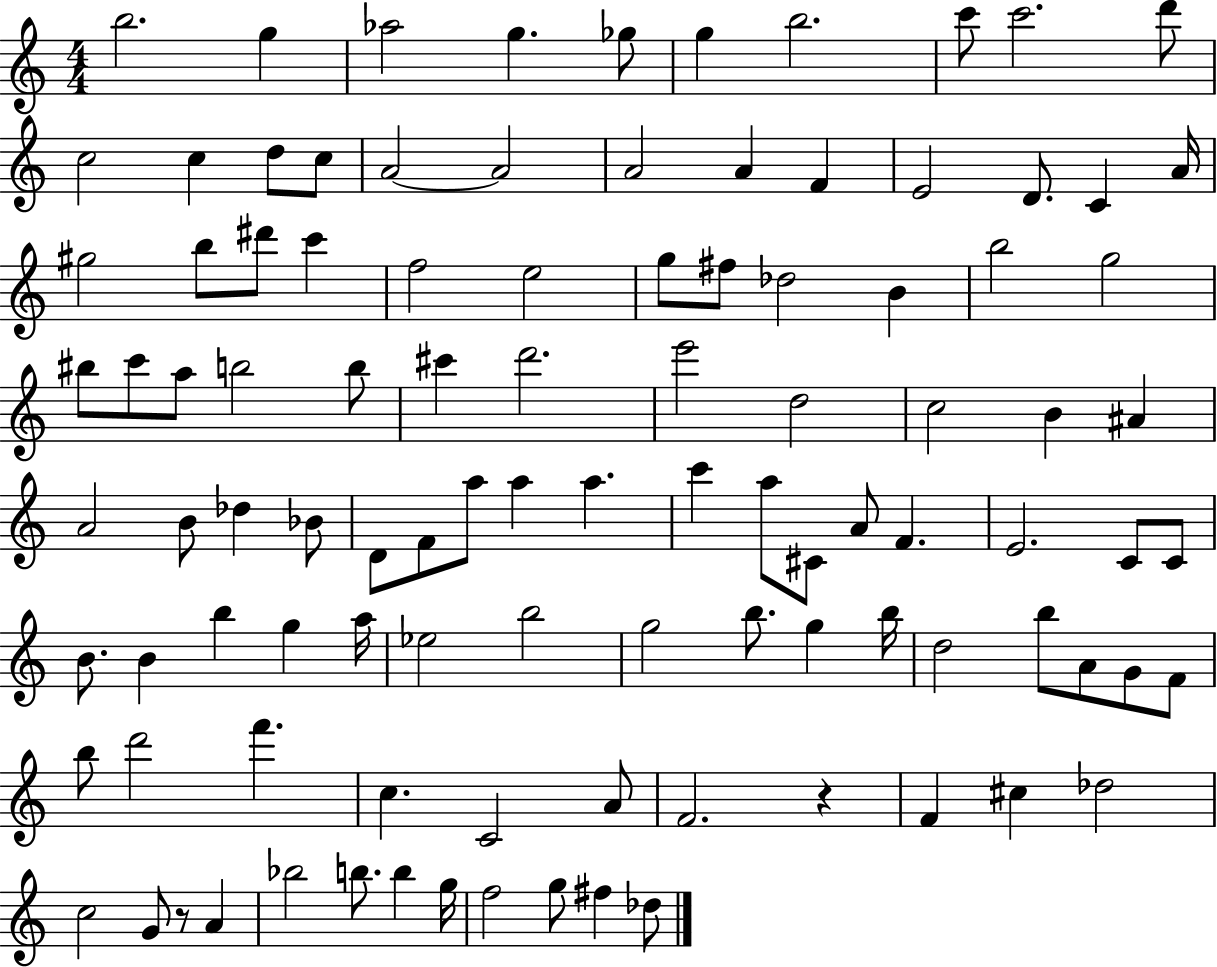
B5/h. G5/q Ab5/h G5/q. Gb5/e G5/q B5/h. C6/e C6/h. D6/e C5/h C5/q D5/e C5/e A4/h A4/h A4/h A4/q F4/q E4/h D4/e. C4/q A4/s G#5/h B5/e D#6/e C6/q F5/h E5/h G5/e F#5/e Db5/h B4/q B5/h G5/h B#5/e C6/e A5/e B5/h B5/e C#6/q D6/h. E6/h D5/h C5/h B4/q A#4/q A4/h B4/e Db5/q Bb4/e D4/e F4/e A5/e A5/q A5/q. C6/q A5/e C#4/e A4/e F4/q. E4/h. C4/e C4/e B4/e. B4/q B5/q G5/q A5/s Eb5/h B5/h G5/h B5/e. G5/q B5/s D5/h B5/e A4/e G4/e F4/e B5/e D6/h F6/q. C5/q. C4/h A4/e F4/h. R/q F4/q C#5/q Db5/h C5/h G4/e R/e A4/q Bb5/h B5/e. B5/q G5/s F5/h G5/e F#5/q Db5/e